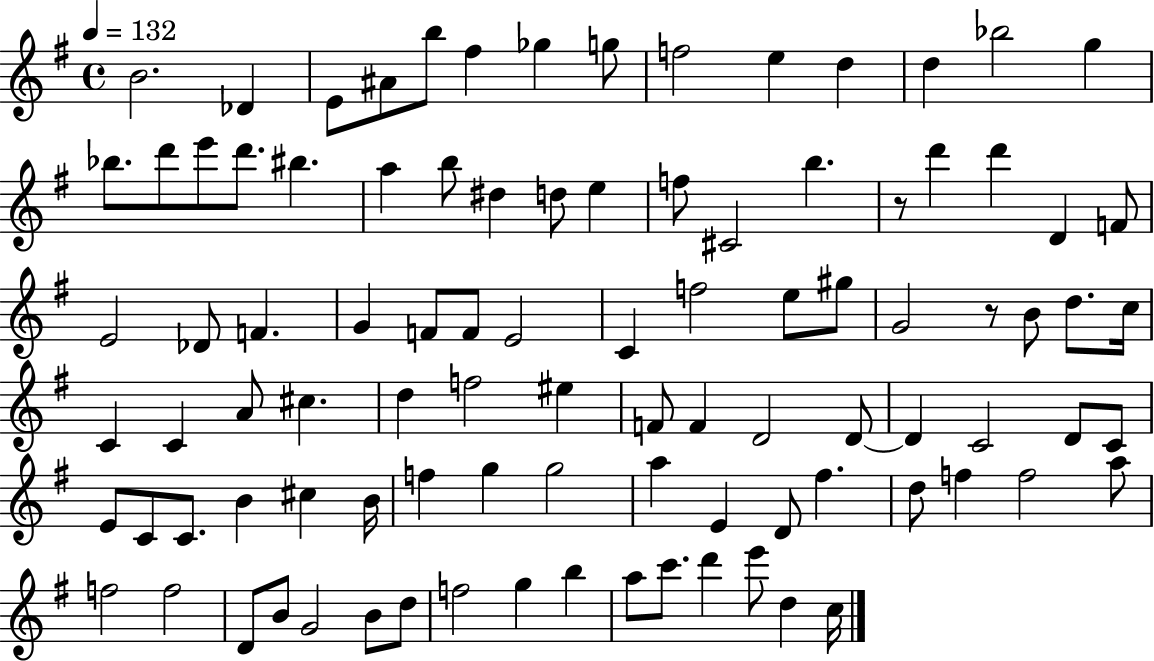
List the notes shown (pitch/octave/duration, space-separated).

B4/h. Db4/q E4/e A#4/e B5/e F#5/q Gb5/q G5/e F5/h E5/q D5/q D5/q Bb5/h G5/q Bb5/e. D6/e E6/e D6/e. B#5/q. A5/q B5/e D#5/q D5/e E5/q F5/e C#4/h B5/q. R/e D6/q D6/q D4/q F4/e E4/h Db4/e F4/q. G4/q F4/e F4/e E4/h C4/q F5/h E5/e G#5/e G4/h R/e B4/e D5/e. C5/s C4/q C4/q A4/e C#5/q. D5/q F5/h E#5/q F4/e F4/q D4/h D4/e D4/q C4/h D4/e C4/e E4/e C4/e C4/e. B4/q C#5/q B4/s F5/q G5/q G5/h A5/q E4/q D4/e F#5/q. D5/e F5/q F5/h A5/e F5/h F5/h D4/e B4/e G4/h B4/e D5/e F5/h G5/q B5/q A5/e C6/e. D6/q E6/e D5/q C5/s